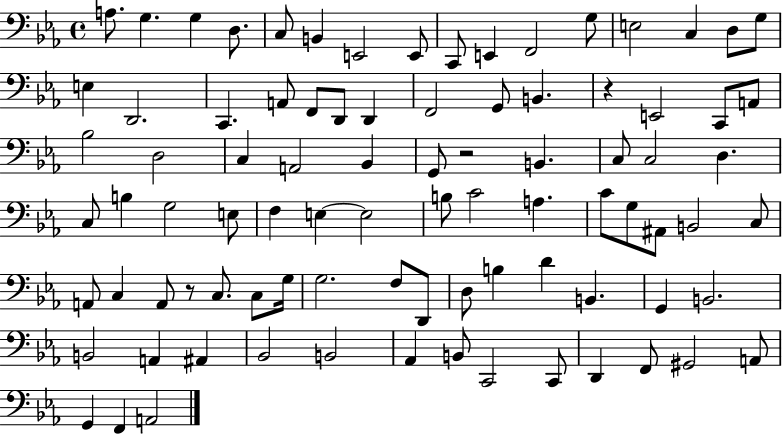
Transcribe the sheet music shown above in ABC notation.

X:1
T:
M:C
L:1/8
K:Eb clef=bass
=A,3/2 G,3 G,2 D,3/2 | C, =B,,2 =E,,4 =E,, | C,, =E,,2 F,,4 G, | =E,4 C,2 D, G, |
=E,2 D,,6 | C,,3 =A,, F,, D,, D,,2 | F,,4 G,, =B,,3 | z2 =E,,4 C,, =A,, |
B,4 D,4 | C,2 =A,,4 B,,2 | G,, z4 =B,,3 | C, C,4 D,3 |
C, =B,2 G,4 =E, | F,2 =E,2- =E,4 | =B, C4 =A,3 | C G, ^A,, =B,,4 C, |
=A,, C,2 =A,, z C,3/2 C, G,/2 | G,6 F, D,, | D, =B,2 D2 =B,,3 | G,,2 =B,,6 |
=B,,4 =A,,2 ^A,,2 | B,,4 =B,,4 | A,,2 =B,, C,,4 C,, | D,,2 F,, ^G,,4 =A,, |
G,,2 F,,2 =A,,4 |]